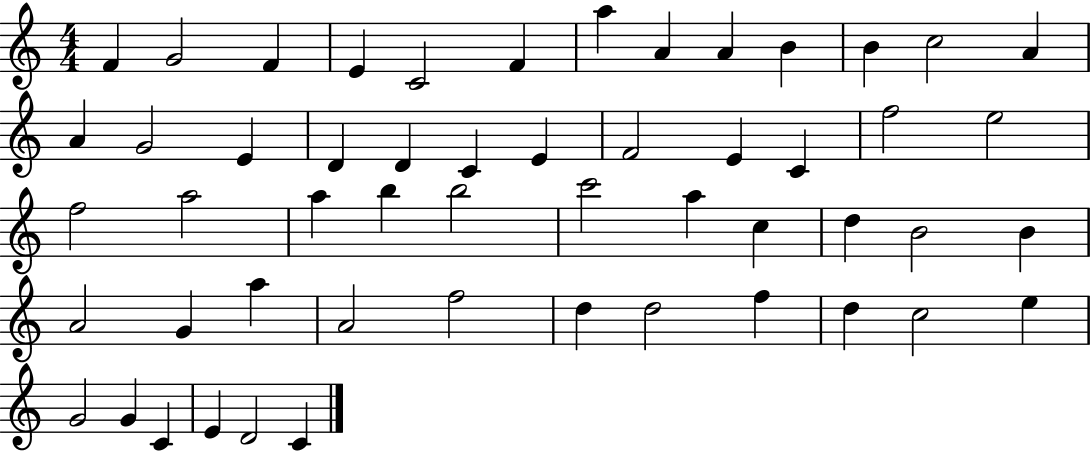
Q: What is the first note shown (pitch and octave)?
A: F4